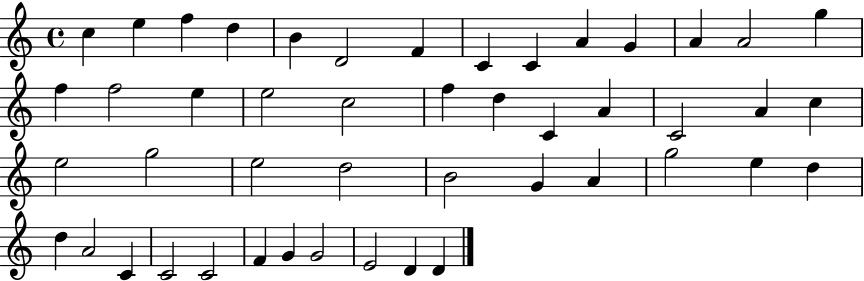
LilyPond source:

{
  \clef treble
  \time 4/4
  \defaultTimeSignature
  \key c \major
  c''4 e''4 f''4 d''4 | b'4 d'2 f'4 | c'4 c'4 a'4 g'4 | a'4 a'2 g''4 | \break f''4 f''2 e''4 | e''2 c''2 | f''4 d''4 c'4 a'4 | c'2 a'4 c''4 | \break e''2 g''2 | e''2 d''2 | b'2 g'4 a'4 | g''2 e''4 d''4 | \break d''4 a'2 c'4 | c'2 c'2 | f'4 g'4 g'2 | e'2 d'4 d'4 | \break \bar "|."
}